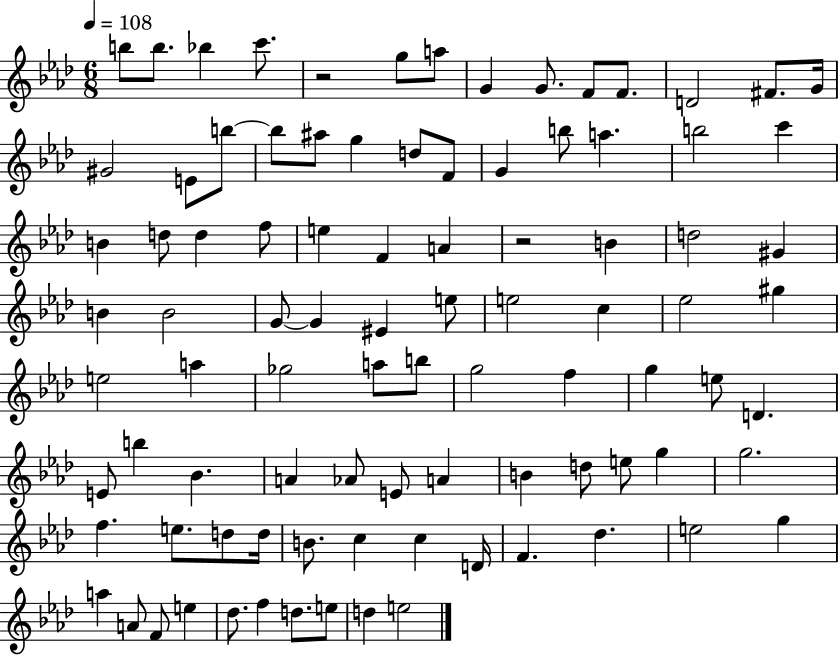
{
  \clef treble
  \numericTimeSignature
  \time 6/8
  \key aes \major
  \tempo 4 = 108
  b''8 b''8. bes''4 c'''8. | r2 g''8 a''8 | g'4 g'8. f'8 f'8. | d'2 fis'8. g'16 | \break gis'2 e'8 b''8~ | b''8 ais''8 g''4 d''8 f'8 | g'4 b''8 a''4. | b''2 c'''4 | \break b'4 d''8 d''4 f''8 | e''4 f'4 a'4 | r2 b'4 | d''2 gis'4 | \break b'4 b'2 | g'8~ g'4 eis'4 e''8 | e''2 c''4 | ees''2 gis''4 | \break e''2 a''4 | ges''2 a''8 b''8 | g''2 f''4 | g''4 e''8 d'4. | \break e'8 b''4 bes'4. | a'4 aes'8 e'8 a'4 | b'4 d''8 e''8 g''4 | g''2. | \break f''4. e''8. d''8 d''16 | b'8. c''4 c''4 d'16 | f'4. des''4. | e''2 g''4 | \break a''4 a'8 f'8 e''4 | des''8. f''4 d''8. e''8 | d''4 e''2 | \bar "|."
}